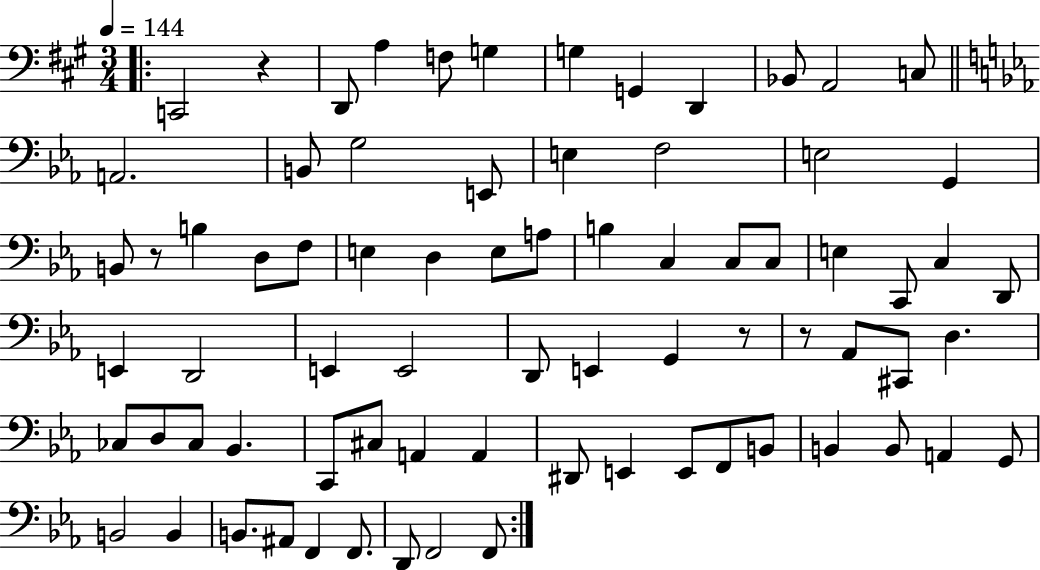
{
  \clef bass
  \numericTimeSignature
  \time 3/4
  \key a \major
  \tempo 4 = 144
  \repeat volta 2 { \bar ".|:" c,2 r4 | d,8 a4 f8 g4 | g4 g,4 d,4 | bes,8 a,2 c8 | \break \bar "||" \break \key ees \major a,2. | b,8 g2 e,8 | e4 f2 | e2 g,4 | \break b,8 r8 b4 d8 f8 | e4 d4 e8 a8 | b4 c4 c8 c8 | e4 c,8 c4 d,8 | \break e,4 d,2 | e,4 e,2 | d,8 e,4 g,4 r8 | r8 aes,8 cis,8 d4. | \break ces8 d8 ces8 bes,4. | c,8 cis8 a,4 a,4 | dis,8 e,4 e,8 f,8 b,8 | b,4 b,8 a,4 g,8 | \break b,2 b,4 | b,8. ais,8 f,4 f,8. | d,8 f,2 f,8 | }
}